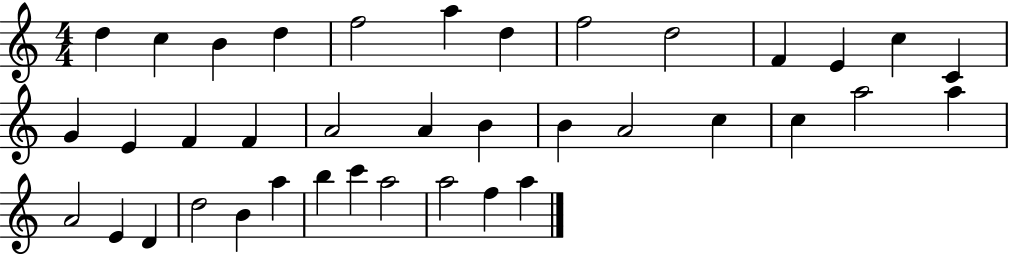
{
  \clef treble
  \numericTimeSignature
  \time 4/4
  \key c \major
  d''4 c''4 b'4 d''4 | f''2 a''4 d''4 | f''2 d''2 | f'4 e'4 c''4 c'4 | \break g'4 e'4 f'4 f'4 | a'2 a'4 b'4 | b'4 a'2 c''4 | c''4 a''2 a''4 | \break a'2 e'4 d'4 | d''2 b'4 a''4 | b''4 c'''4 a''2 | a''2 f''4 a''4 | \break \bar "|."
}